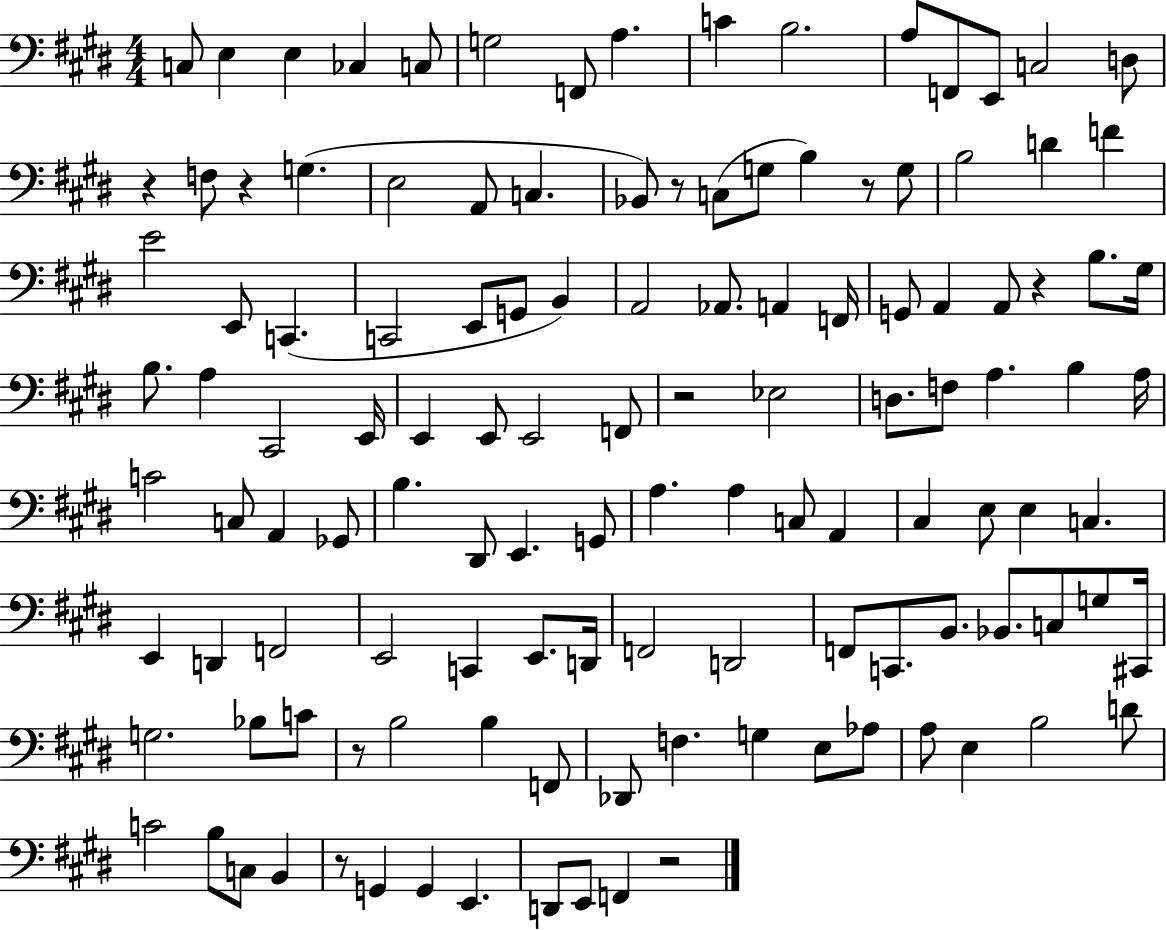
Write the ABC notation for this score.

X:1
T:
M:4/4
L:1/8
K:E clef=bass
=C, E,2 E,2 _C,2 =C, | =G,4 =F,, A,3 | =C2 B,6 | A, =F,, E,, =C,4 =D, |
z2 =F, z2 (=G,3 | E,4 A,, =C,3 | _B,,) z (=C, =G, =B,2) z =G, | B,4 =D2 =F2 |
E4 E,, (=C,,3 | =C,,4 E,, =G,, B,,2) | A,,4 _A,,3/2 =A,,2 =F,,/2 | =G,, A,,2 A,, z2 B,3/2 ^G,/2 |
B,3/2 A,2 C,,4 E,,/2 | E,,2 E,, E,,4 =F,, | z4 _E,4 | =D,3/2 =F, A,3 B,2 A,/2 |
=C4 =C, A,,2 _G,, | B,3 D,, E,,3 =G,, | A,3 A,2 =C, A,,2 | C,2 E, E,2 =C,3 |
E,,2 =D,,2 =F,,4 | E,,4 =C,,2 E,,3/2 =D,,/2 | =F,,4 =D,,4 | =F,, =C,,3/2 B,,3/2 _B,,3/2 =C, =G, ^C,,/2 |
=G,6 _B, =C | z B,4 B,2 =F,, | _D,, =F,3 =G,2 E, _A, | A, E,2 B,4 =D |
=C4 B, =C, B,,2 | z =G,,2 =G,,2 E,,3 | =D,, E,, =F,,2 z4 |]